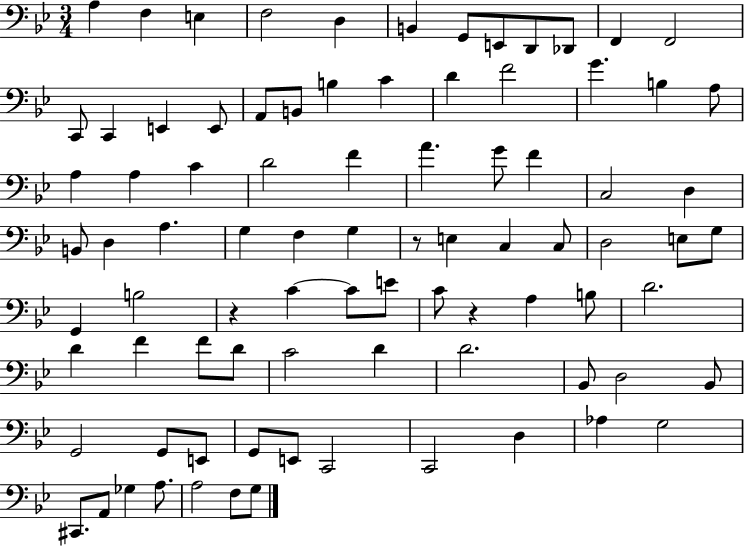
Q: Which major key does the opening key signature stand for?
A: Bb major